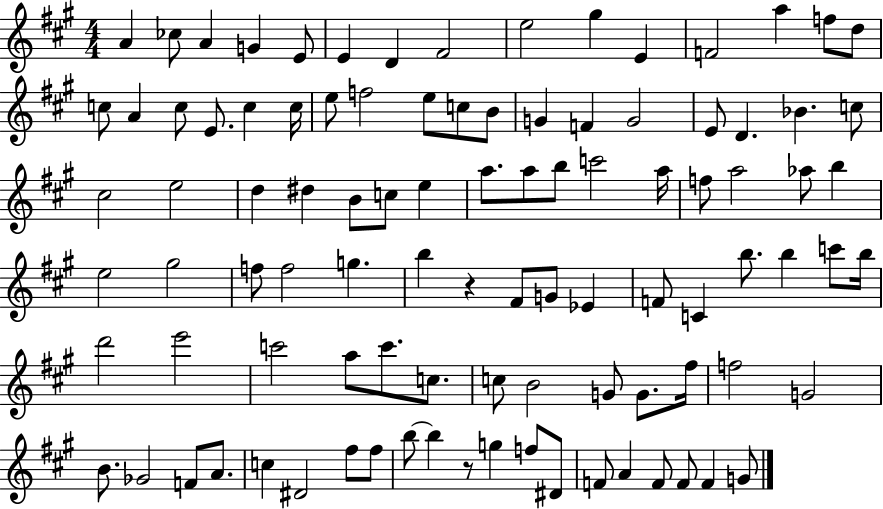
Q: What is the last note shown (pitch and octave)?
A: G4